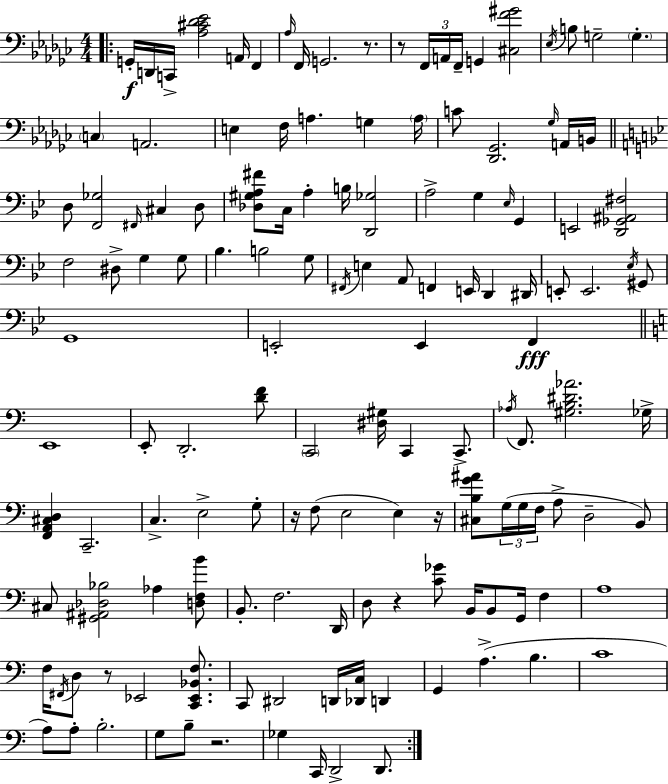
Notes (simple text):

G2/s D2/s C2/s [Ab3,C#4,Db4,Eb4]/h A2/s F2/q {Ab3/s} F2/s G2/h. R/e. R/e 3(F2/s A2/s F2/s) G2/q [C#3,F4,G#4]/h {Eb3/s} B3/e G3/h G3/q. C3/q A2/h. E3/q F3/s A3/q. G3/q A3/s C4/e [Db2,Gb2]/h. {Gb3/s} A2/s B2/s D3/e [F2,Gb3]/h {F#2/s} C#3/q D3/e [Db3,G#3,A3,F#4]/e C3/s A3/q B3/s [D2,Gb3]/h A3/h G3/q {Eb3/s} G2/q E2/h [D2,Gb2,A#2,F#3]/h F3/h D#3/e G3/q G3/e Bb3/q. B3/h G3/e {F#2/s} E3/q A2/e F2/q E2/s D2/q D#2/s E2/e E2/h. {Eb3/s} G#2/e G2/w E2/h E2/q F2/q E2/w E2/e D2/h. [D4,F4]/e C2/h [D#3,G#3]/s C2/q C2/e. {Ab3/s} F2/e. [G#3,B3,D#4,Ab4]/h. Gb3/s [F2,A2,C#3,D3]/q C2/h. C3/q. E3/h G3/e R/s F3/e E3/h E3/q R/s [C#3,B3,G4,A#4]/e 3(G3/s G3/s F3/s) A3/e D3/h B2/e C#3/e [G#2,A#2,Db3,Bb3]/h Ab3/q [D3,F3,B4]/e B2/e. F3/h. D2/s D3/e R/q [C4,Gb4]/e B2/s B2/e G2/s F3/q A3/w F3/s {F#2/s} D3/e R/e Eb2/h [C2,Eb2,Bb2,F3]/e. C2/e D#2/h D2/s [Db2,C3]/s D2/q G2/q A3/q. B3/q. C4/w A3/e A3/e B3/h. G3/e B3/e R/h. Gb3/q C2/s D2/h D2/e.